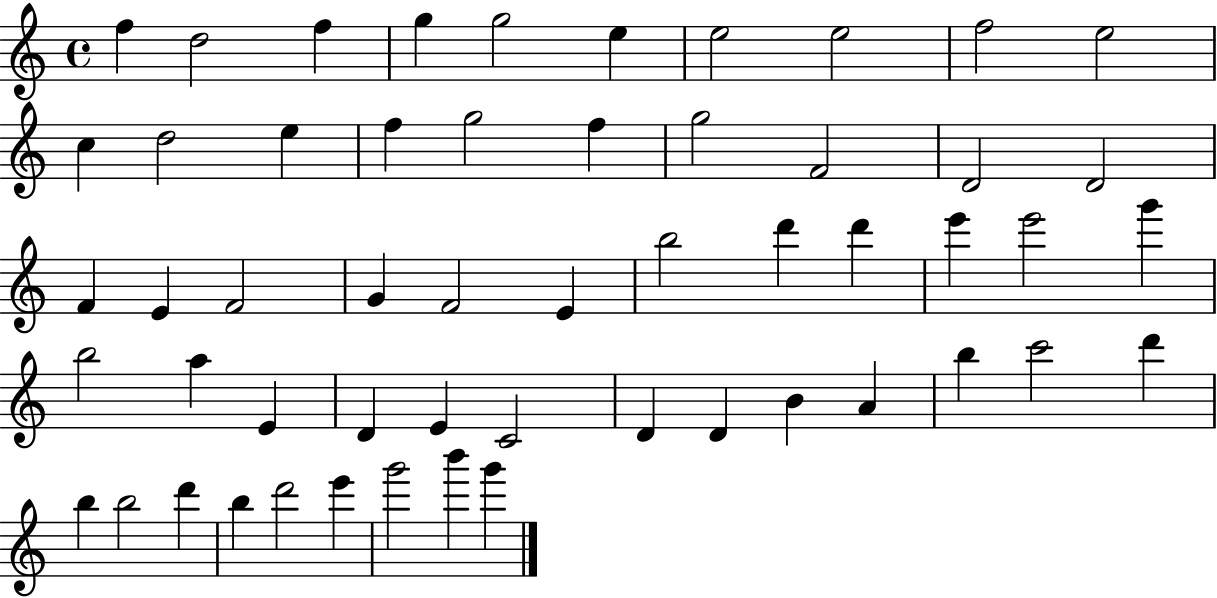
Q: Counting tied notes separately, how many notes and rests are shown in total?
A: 54